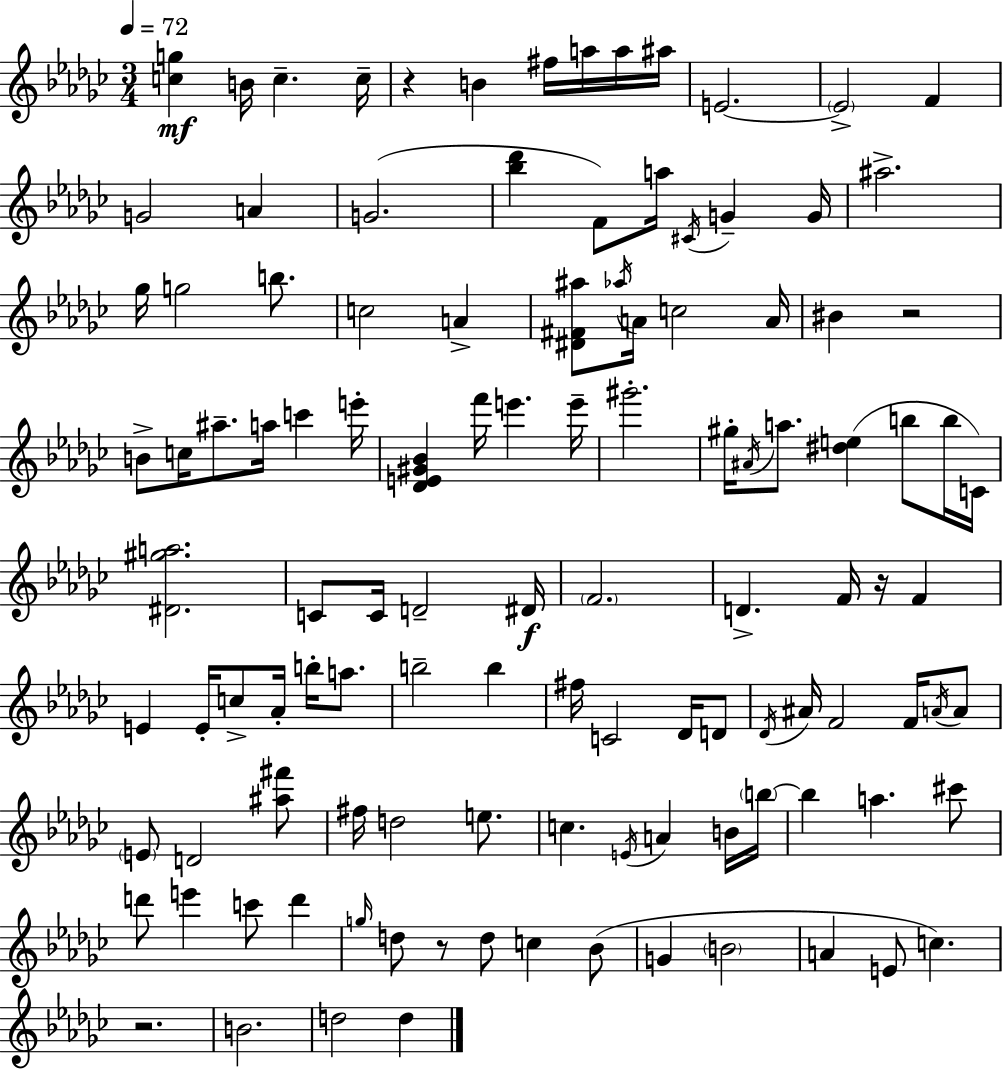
X:1
T:
M:3/4
L:1/8
Q:1/4=72
K:Ebm
!mf![=c=g]2 =B/2 !tenuto!=c3 !tenuto!=c/2 | z2 =B2 ^f/2 =a/2 =a/2 ^a/2 | =E6- | !accent!=E4 F2 |
=G4 =A2 | (=G6 | [bd']2 F) =a/2 {/^C/2} !tenuto!=G2 =G/2 | !accent!^a6 |
g/2 =g4 =b3/2 | =c4 !accent!=A2 | [^D^F^a] {/_a/2} =A/2 =c4 =A/2 | ^B2 z4 |
!accent!=B =c/2 !tenuto!^a3/2 =a/2 =c'2 .=e'/2 | [D=E^GB]2 f'/2 =e'3 !tenuto!=e'/2 | .^g'6 | .^g/2 {/^A/2} =a3/2 ([^d=e]2 =b =b/2 =C/2) |
[^D^g=a]6 | =C =C/2 !tenuto!=D4 !f!^D/2 | F6 | !accent!=D3 F/2 z/2 F2 |
=E2 .=E/2 !accent!=c .A/2 .=b/2 =a3/2 | !tenuto!=b4 =b2 | ^f/2 =C4 D/2 =D | {/D/2} ^A/2 F4 F/2 {/=A/2} =A |
=E =D4 [^a^f'] | ^f/2 =d4 =e3/2 | =c3 {/=E/2} =A2 =B/2 =b/2- | =b2 =a3 ^c' |
=d' =e'2 =c' =d'2 | {=g/2} =d z =d =c2 (B | =G2 =B4 | =A2 =E =c3) |
z6 | =B6 | =d4 =d2 |]